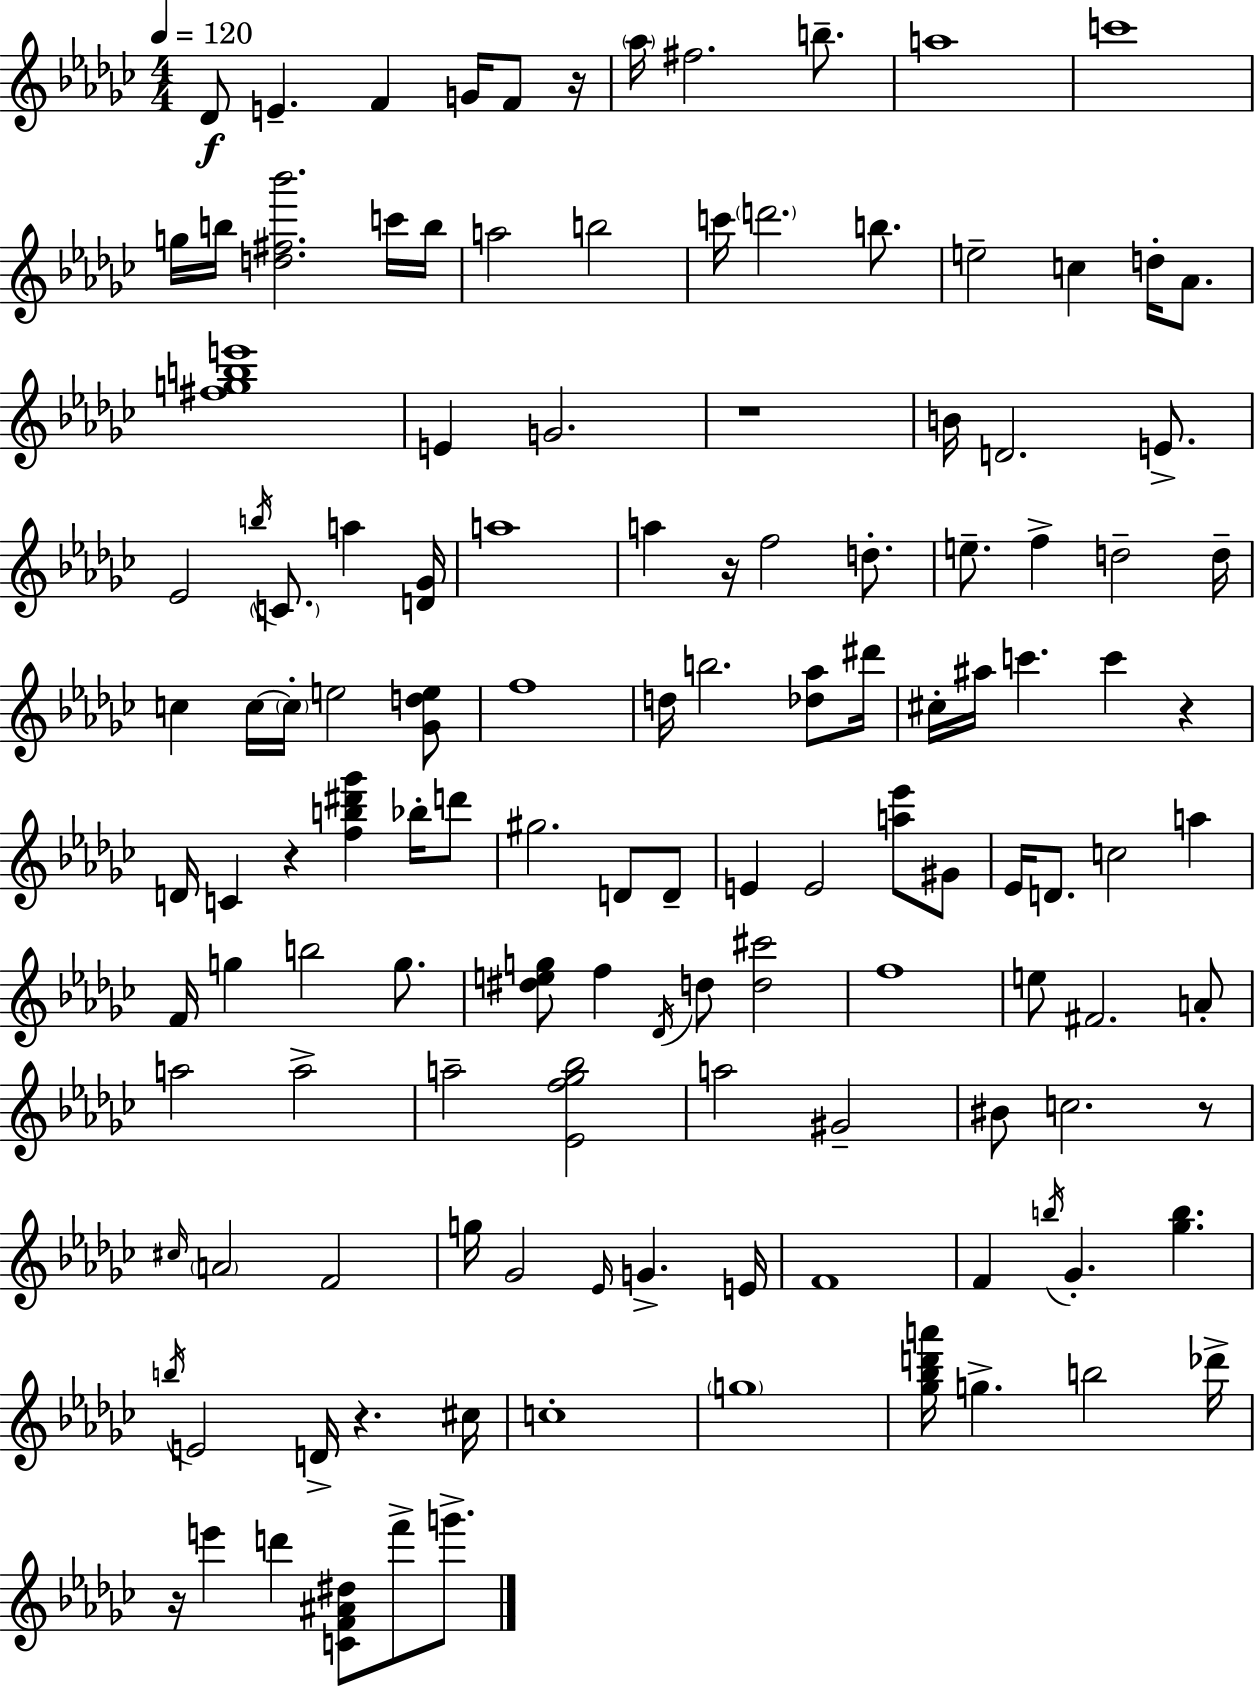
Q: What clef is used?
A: treble